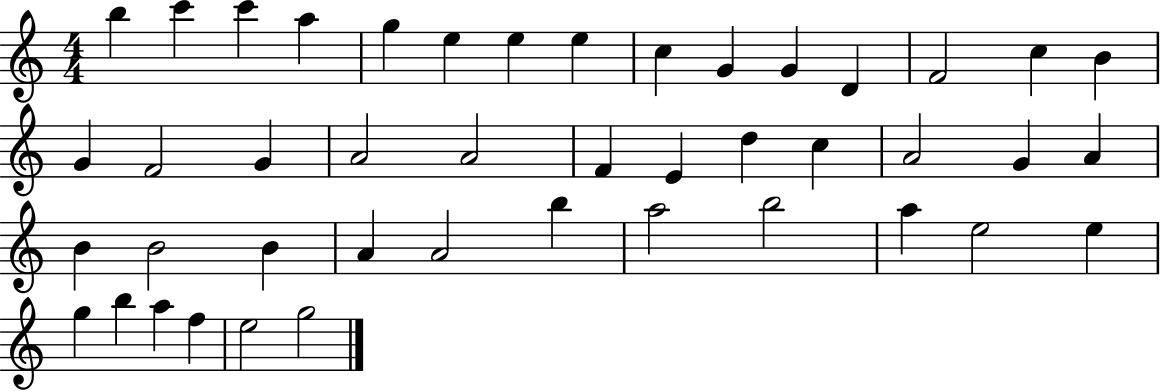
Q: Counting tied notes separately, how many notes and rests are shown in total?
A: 44